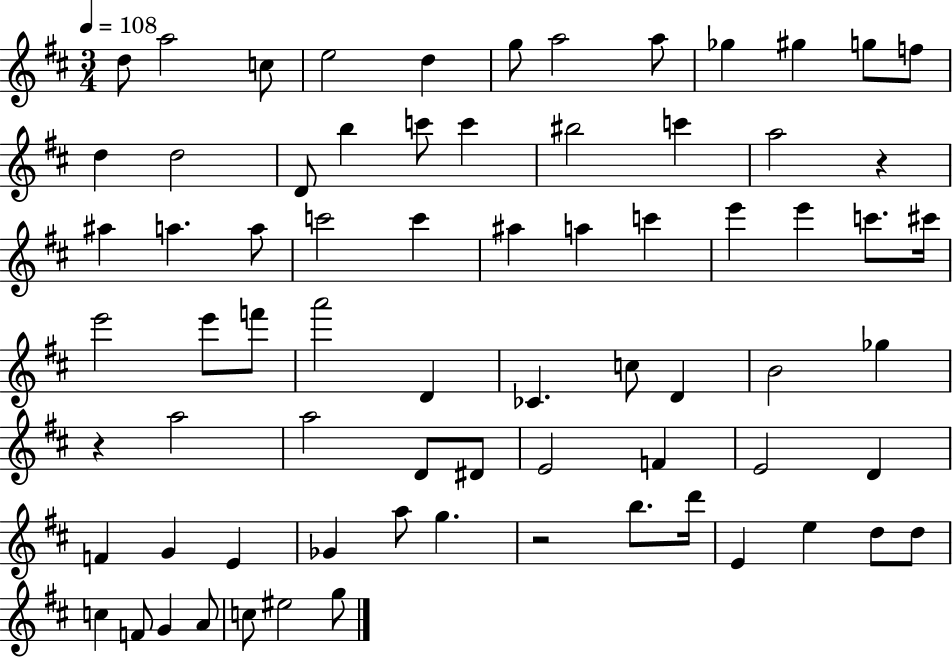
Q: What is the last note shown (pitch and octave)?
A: G5